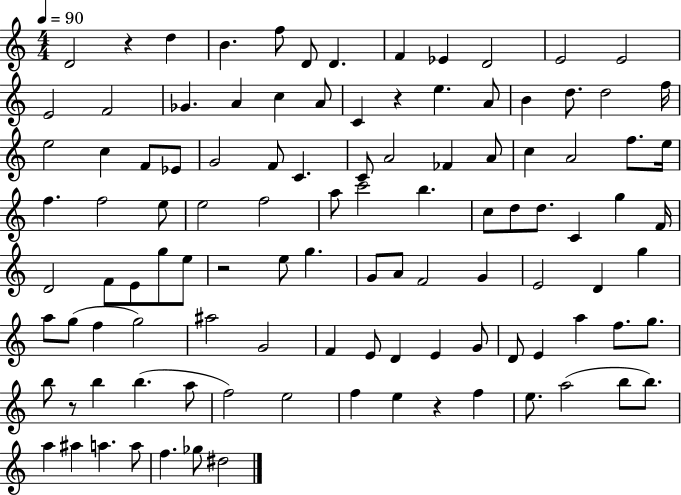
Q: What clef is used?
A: treble